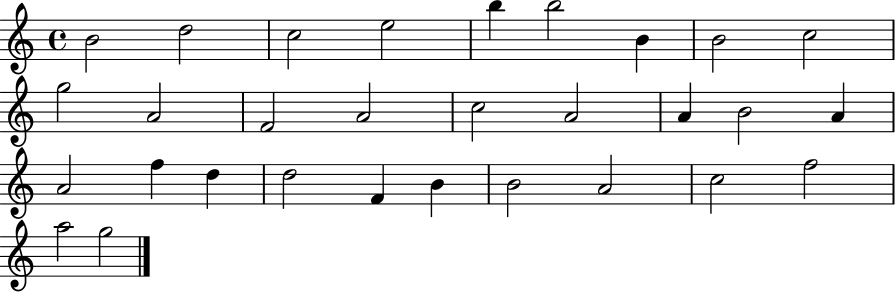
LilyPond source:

{
  \clef treble
  \time 4/4
  \defaultTimeSignature
  \key c \major
  b'2 d''2 | c''2 e''2 | b''4 b''2 b'4 | b'2 c''2 | \break g''2 a'2 | f'2 a'2 | c''2 a'2 | a'4 b'2 a'4 | \break a'2 f''4 d''4 | d''2 f'4 b'4 | b'2 a'2 | c''2 f''2 | \break a''2 g''2 | \bar "|."
}